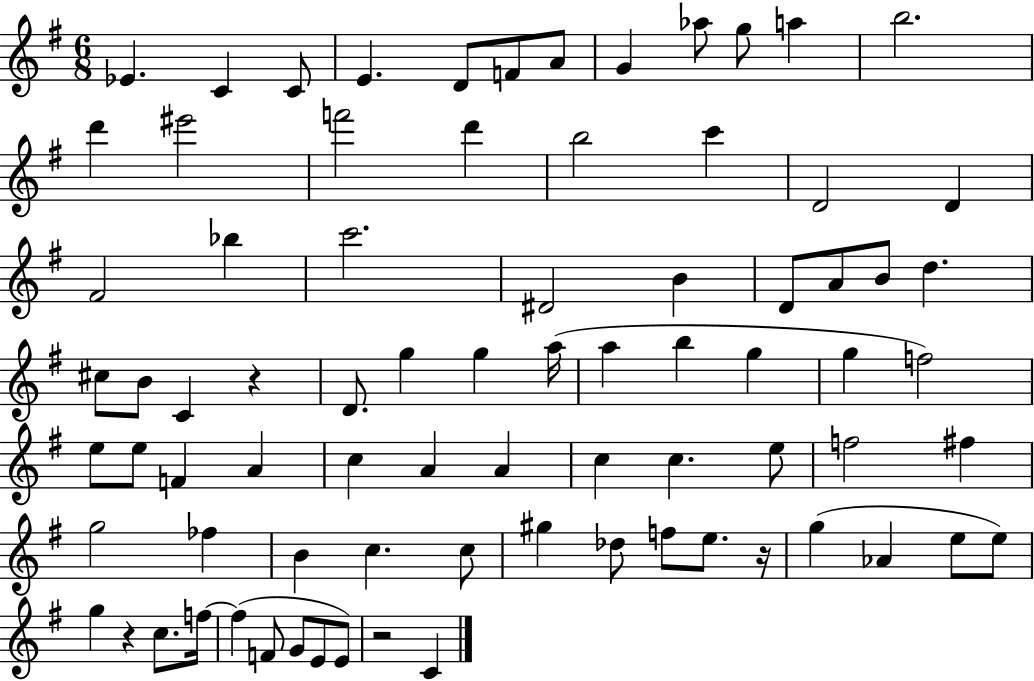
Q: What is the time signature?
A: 6/8